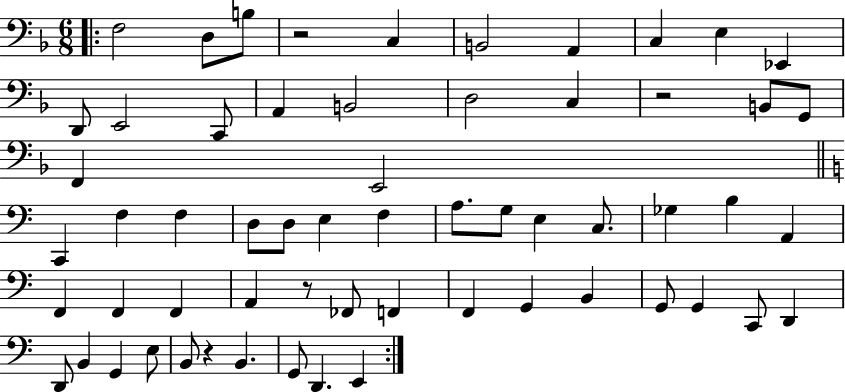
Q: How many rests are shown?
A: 4